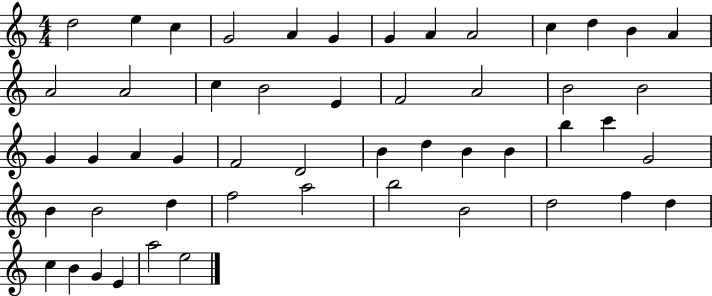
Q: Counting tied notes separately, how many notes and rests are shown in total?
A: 51